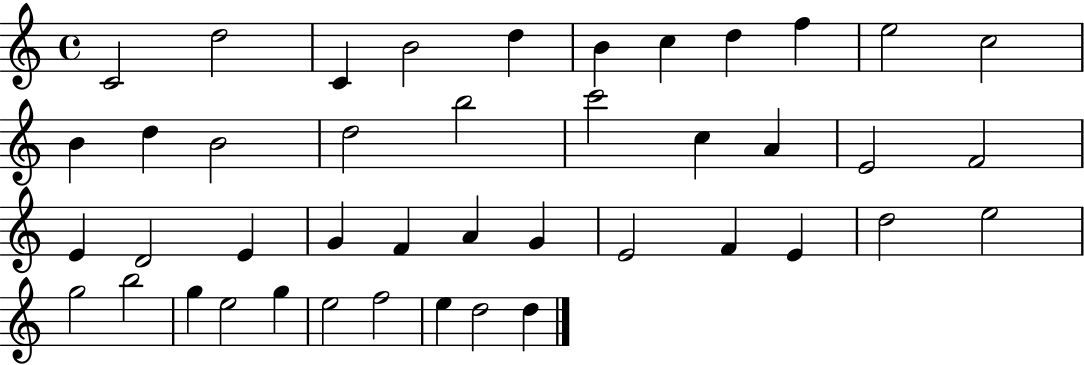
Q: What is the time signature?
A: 4/4